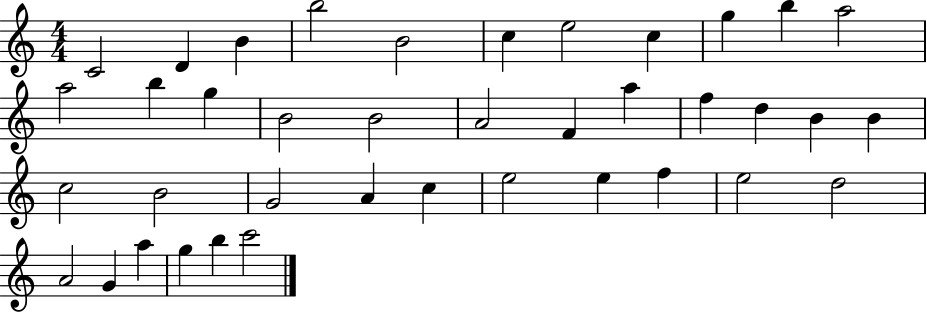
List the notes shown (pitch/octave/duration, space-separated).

C4/h D4/q B4/q B5/h B4/h C5/q E5/h C5/q G5/q B5/q A5/h A5/h B5/q G5/q B4/h B4/h A4/h F4/q A5/q F5/q D5/q B4/q B4/q C5/h B4/h G4/h A4/q C5/q E5/h E5/q F5/q E5/h D5/h A4/h G4/q A5/q G5/q B5/q C6/h